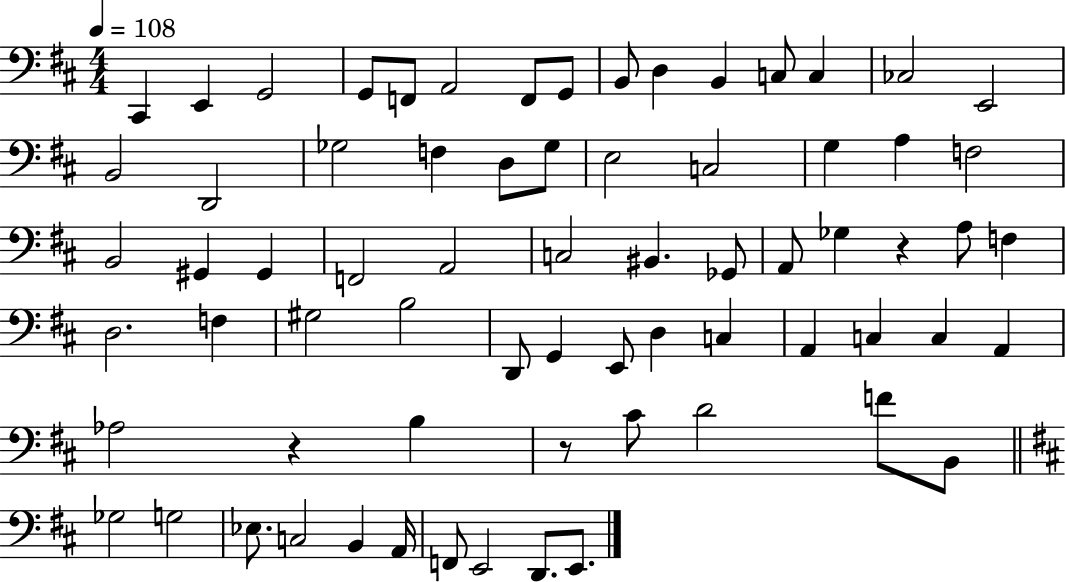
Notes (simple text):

C#2/q E2/q G2/h G2/e F2/e A2/h F2/e G2/e B2/e D3/q B2/q C3/e C3/q Cb3/h E2/h B2/h D2/h Gb3/h F3/q D3/e Gb3/e E3/h C3/h G3/q A3/q F3/h B2/h G#2/q G#2/q F2/h A2/h C3/h B#2/q. Gb2/e A2/e Gb3/q R/q A3/e F3/q D3/h. F3/q G#3/h B3/h D2/e G2/q E2/e D3/q C3/q A2/q C3/q C3/q A2/q Ab3/h R/q B3/q R/e C#4/e D4/h F4/e B2/e Gb3/h G3/h Eb3/e. C3/h B2/q A2/s F2/e E2/h D2/e. E2/e.